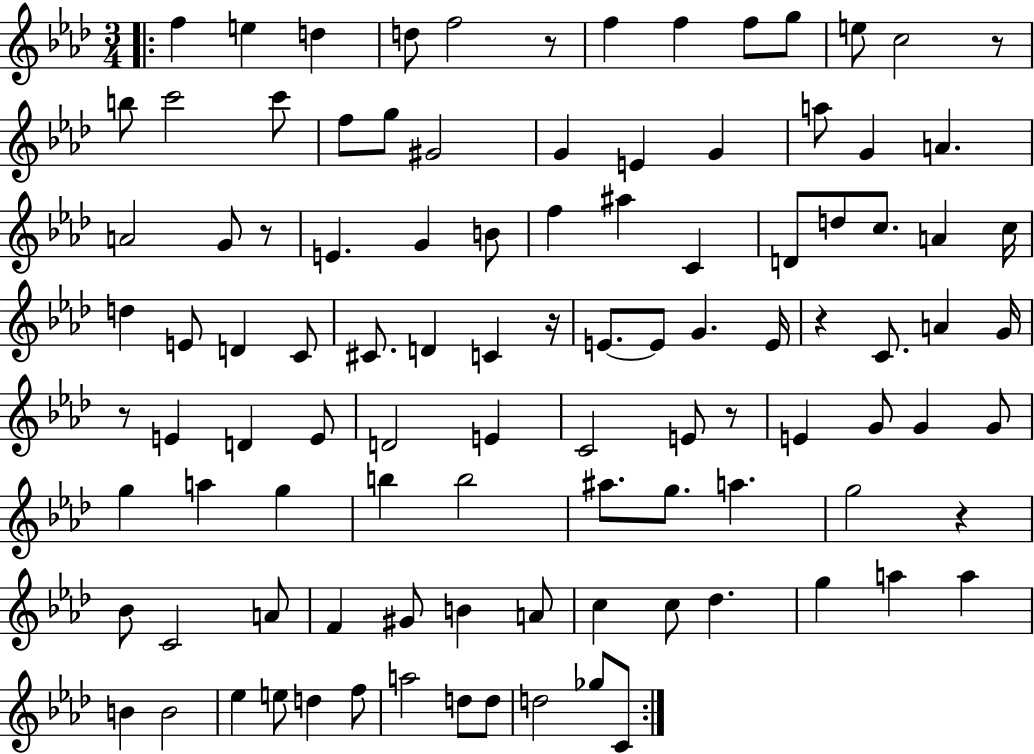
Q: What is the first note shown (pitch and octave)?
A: F5